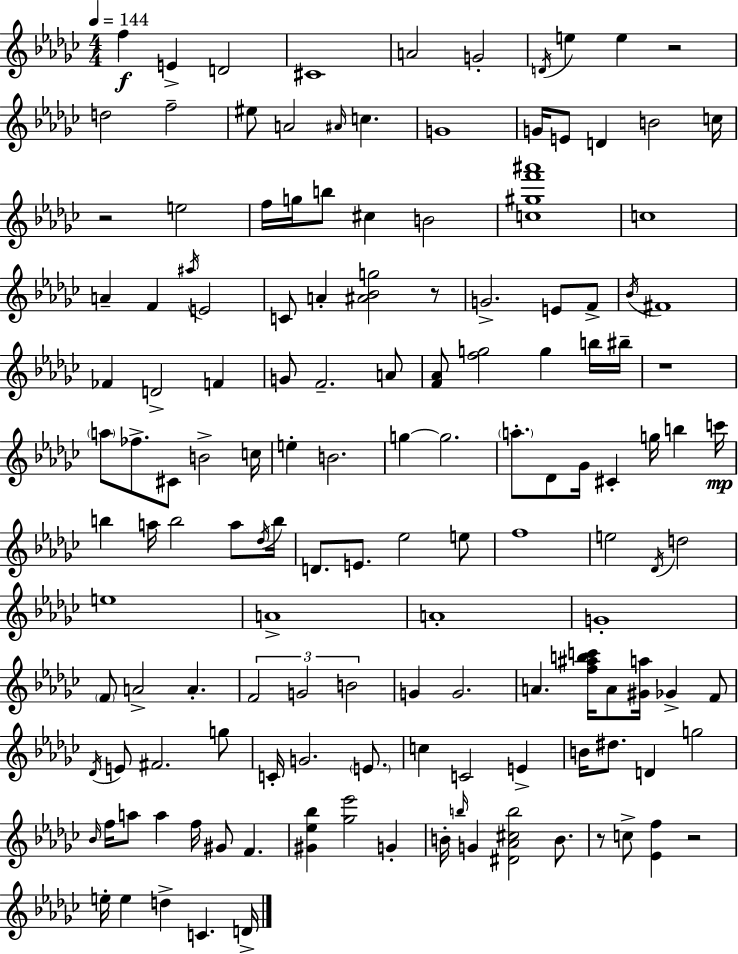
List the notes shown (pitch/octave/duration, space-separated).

F5/q E4/q D4/h C#4/w A4/h G4/h {D4/s} E5/q E5/q R/h D5/h F5/h E#5/e A4/h {A#4/s} C5/q. G4/w G4/s E4/e D4/q B4/h C5/s R/h E5/h F5/s G5/s B5/e C#5/q B4/h [C5,G#5,F6,A#6]/w C5/w A4/q F4/q {A#5/s} E4/h C4/e A4/q [A#4,Bb4,G5]/h R/e G4/h. E4/e F4/e {Bb4/s} F#4/w Fb4/q D4/h F4/q G4/e F4/h. A4/e [F4,Ab4]/e [F5,G5]/h G5/q B5/s B#5/s R/w A5/e Fb5/e. C#4/e B4/h C5/s E5/q B4/h. G5/q G5/h. A5/e. Db4/e Gb4/s C#4/q G5/s B5/q C6/s B5/q A5/s B5/h A5/e {Db5/s} B5/s D4/e. E4/e. Eb5/h E5/e F5/w E5/h {Db4/s} D5/h E5/w A4/w A4/w G4/w F4/e A4/h A4/q. 3(F4/h G4/h B4/h) G4/q G4/h. A4/q. [F5,A#5,B5,C6]/s A4/e [G#4,A5]/s Gb4/q F4/e {Db4/s} E4/e F#4/h. G5/e C4/s G4/h. E4/e. C5/q C4/h E4/q B4/s D#5/e. D4/q G5/h {Bb4/s} F5/s A5/e A5/q F5/s G#4/e F4/q. [G#4,Eb5,Bb5]/q [Gb5,Eb6]/h G4/q B4/s {B5/s} G4/q [D#4,Ab4,C#5,B5]/h B4/e. R/e C5/e [Eb4,F5]/q R/h E5/s E5/q D5/q C4/q. D4/s